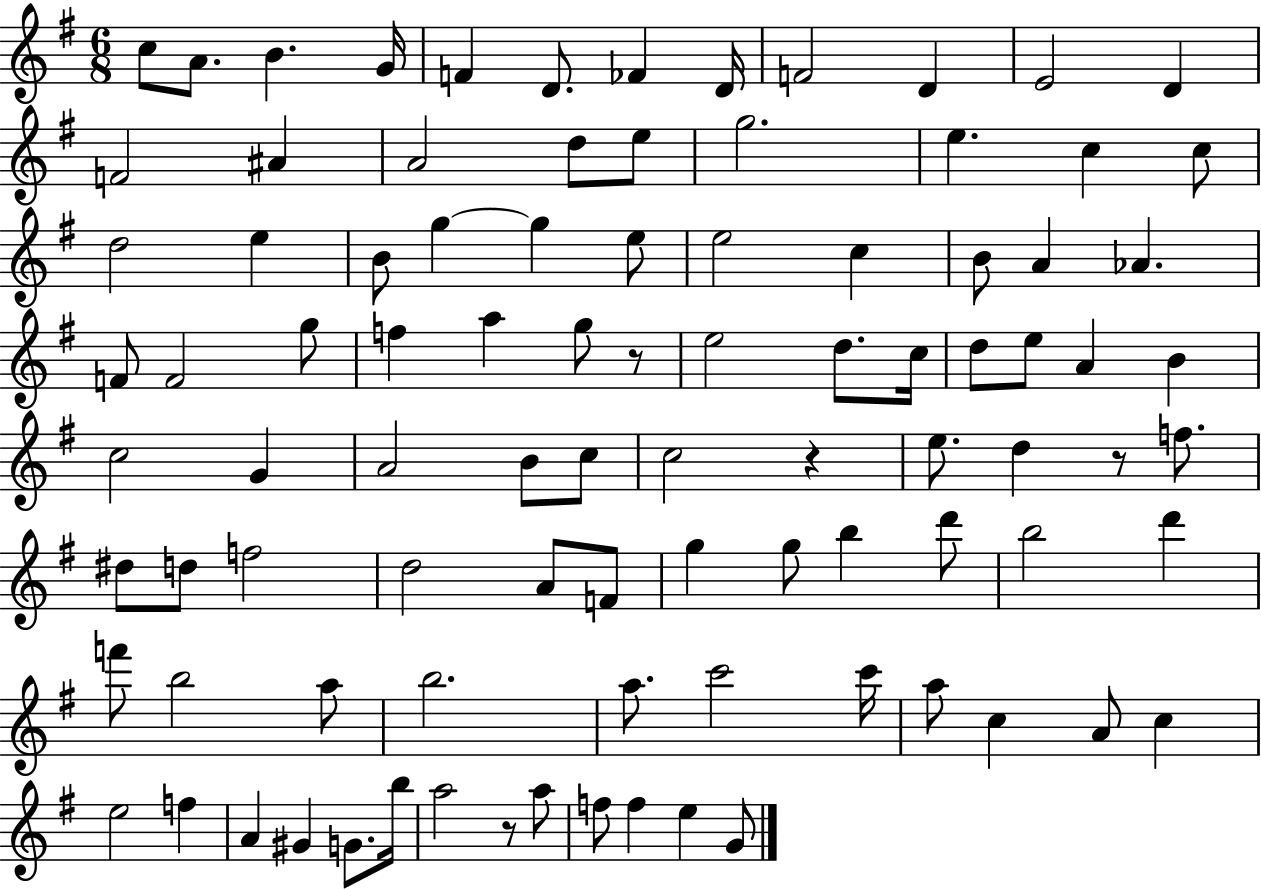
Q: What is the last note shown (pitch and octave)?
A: G4